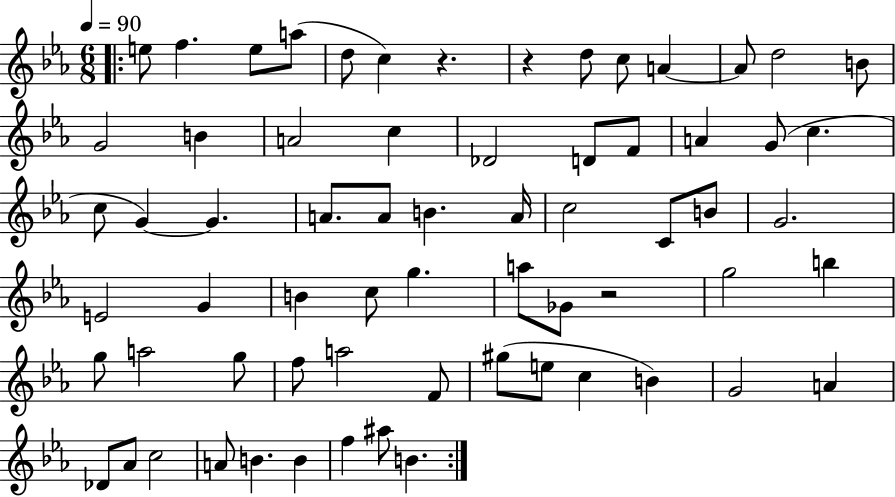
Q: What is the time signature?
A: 6/8